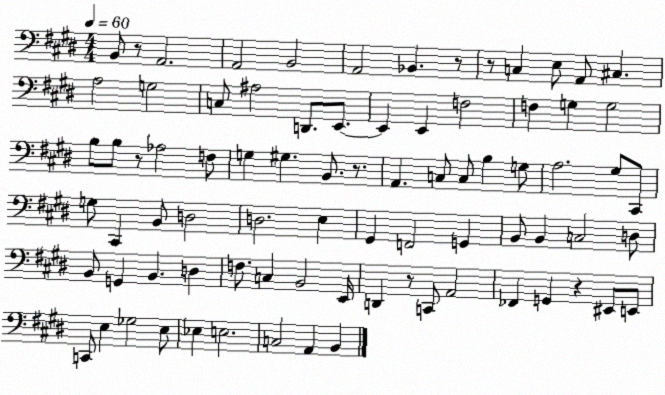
X:1
T:
M:4/4
L:1/8
Q:1/4=60
K:E clef=bass
B,, z A,,6 | A,,4 B,,4 | A,,4 _B,,3 z | z =C,2 E, A,, ^C,3 |
A,4 =G,4 | =C, ^A,4 =D,,3/2 E,,3/2- | E,,2 E,,2 =F,4 | =F,2 =G,2 =G,4 |
B, B, z _A,4 =F, | =G,2 ^G,3 B,,3/2 z3/2 | A,,3 =C, =C, B,2 =G, | A,6 G, C,, |
=G, C,,2 B,, =D,4 | =D,6 E,2 | G,,2 =F,,4 =G,,2 | B,, B,,2 =C,4 =D, |
B,, =G,,2 B,,3 =D,2 | =F,3/2 =C,2 B,,4 E,,/2 | =D,,2 z =C,, A,,4 | _F,,2 =G,,2 z2 ^E,, =E,, |
=C,, E,2 _G,4 E, | _E,2 =E,6 | =C,4 A,,2 B,,2 |]